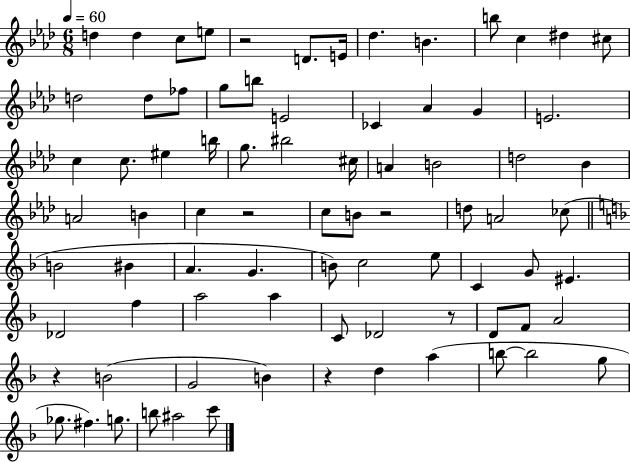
D5/q D5/q C5/e E5/e R/h D4/e. E4/s Db5/q. B4/q. B5/e C5/q D#5/q C#5/e D5/h D5/e Fb5/e G5/e B5/e E4/h Cb4/q Ab4/q G4/q E4/h. C5/q C5/e. E#5/q B5/s G5/e. B#5/h C#5/s A4/q B4/h D5/h Bb4/q A4/h B4/q C5/q R/h C5/e B4/e R/h D5/e A4/h Cb5/e B4/h B#4/q A4/q. G4/q. B4/e C5/h E5/e C4/q G4/e E#4/q. Db4/h F5/q A5/h A5/q C4/e Db4/h R/e D4/e F4/e A4/h R/q B4/h G4/h B4/q R/q D5/q A5/q B5/e B5/h G5/e Gb5/e. F#5/q. G5/e. B5/e A#5/h C6/e